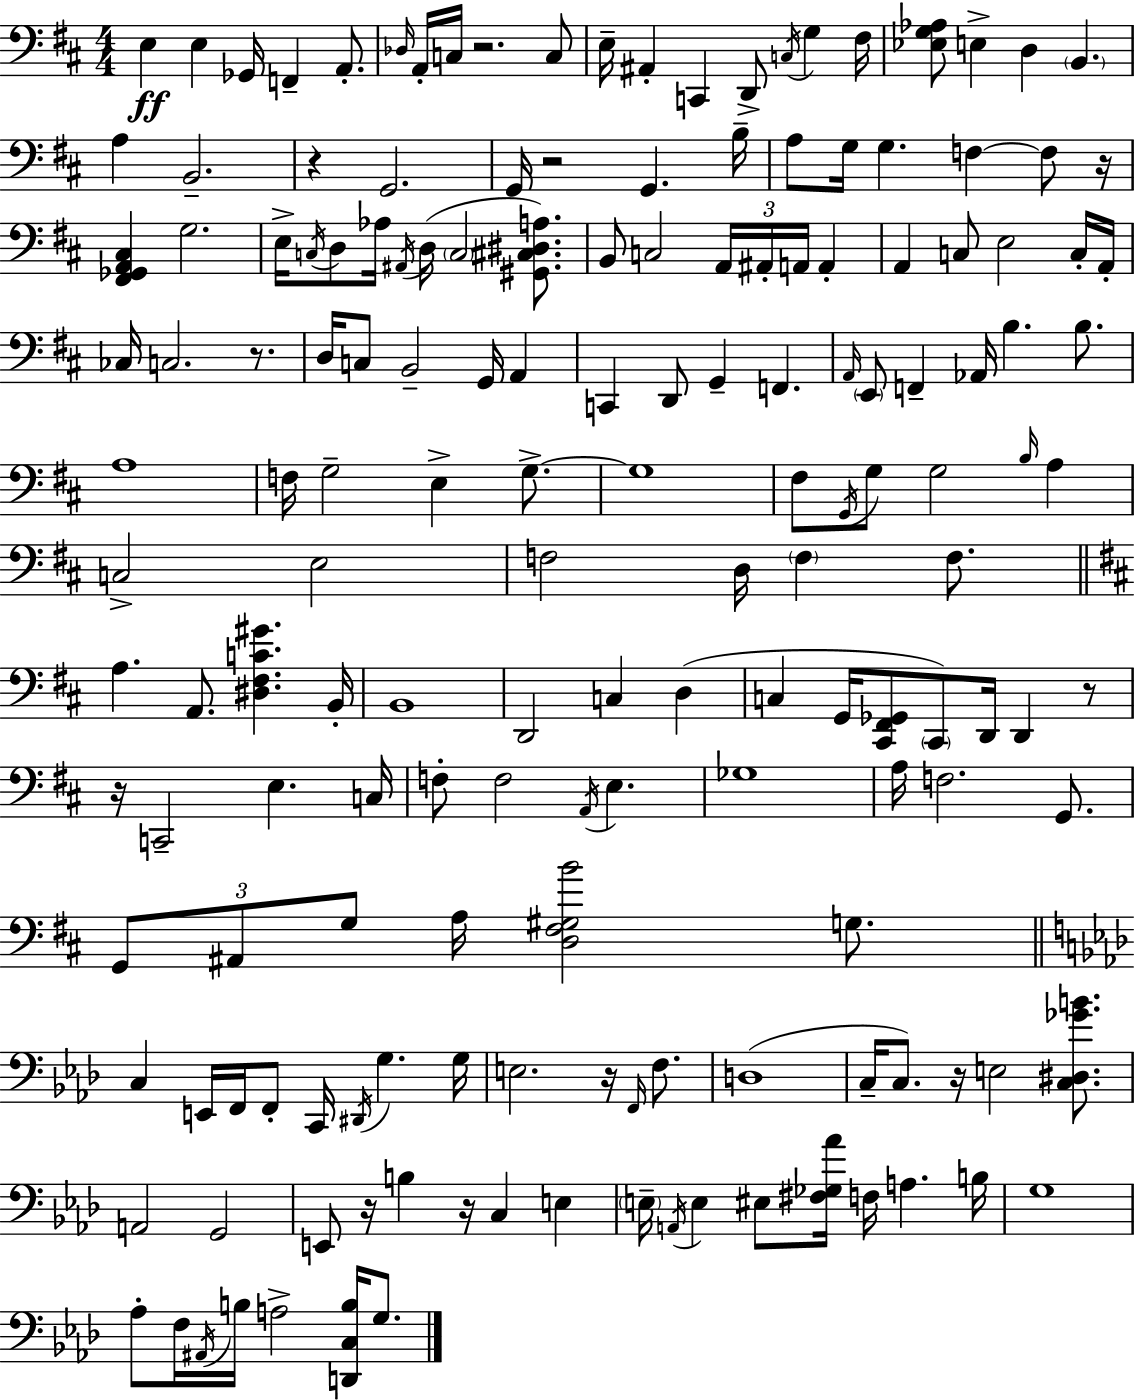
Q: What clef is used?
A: bass